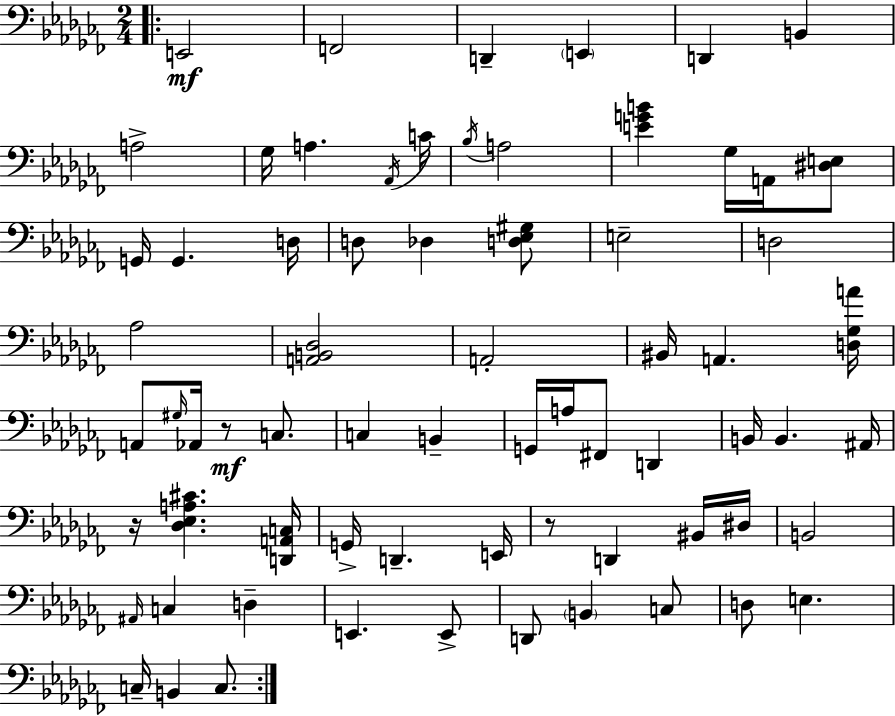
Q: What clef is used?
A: bass